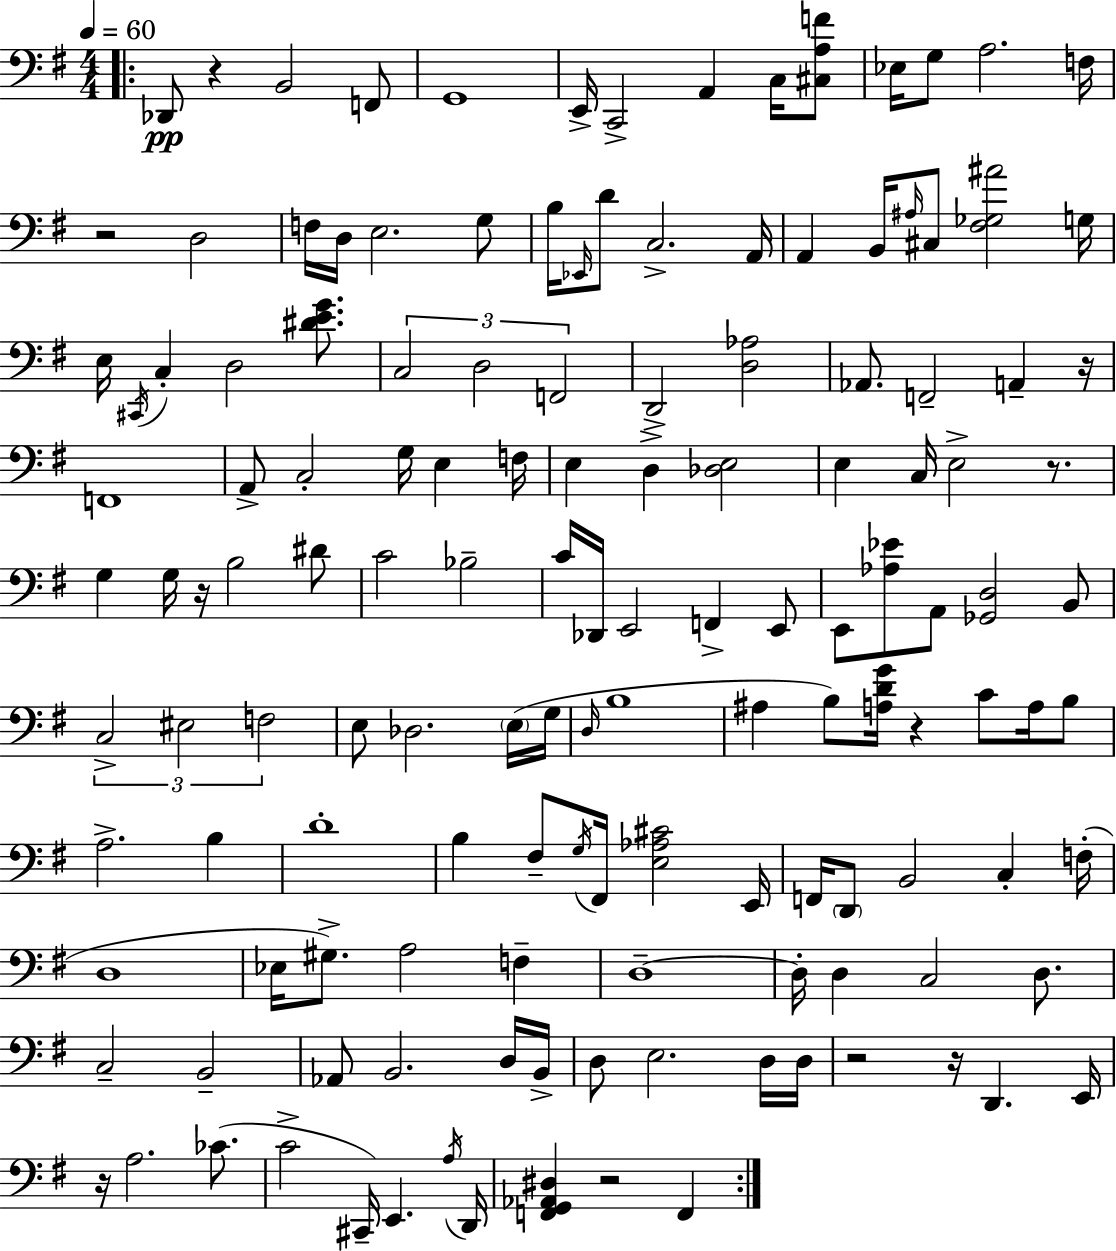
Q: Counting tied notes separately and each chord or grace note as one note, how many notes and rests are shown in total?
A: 140